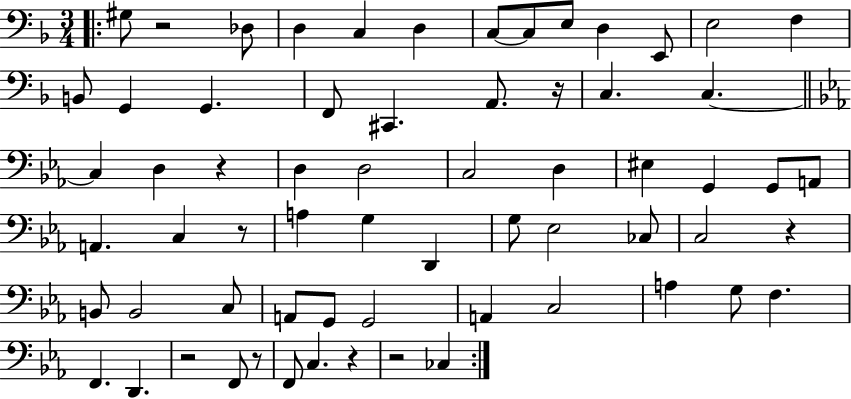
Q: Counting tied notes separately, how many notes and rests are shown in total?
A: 65